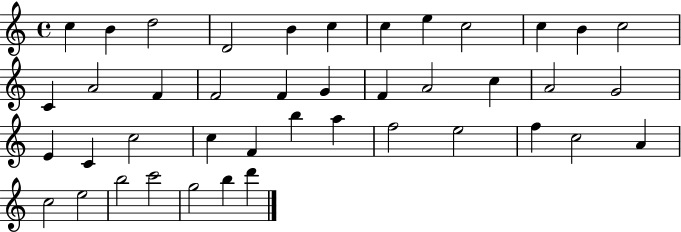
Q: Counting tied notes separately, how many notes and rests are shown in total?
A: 42